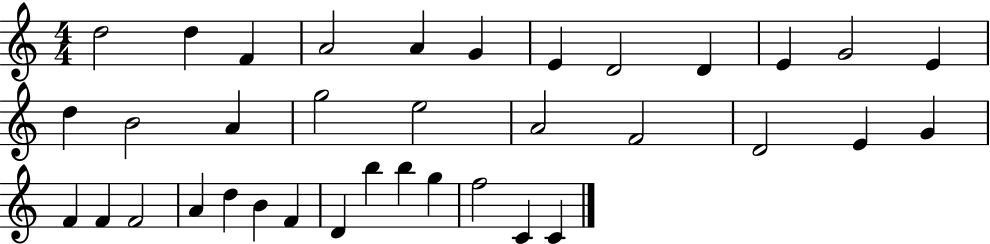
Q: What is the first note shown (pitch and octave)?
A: D5